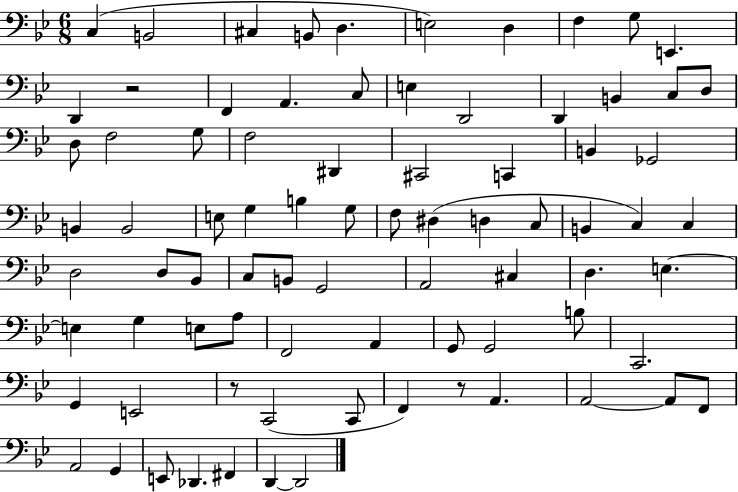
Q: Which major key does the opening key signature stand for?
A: Bb major